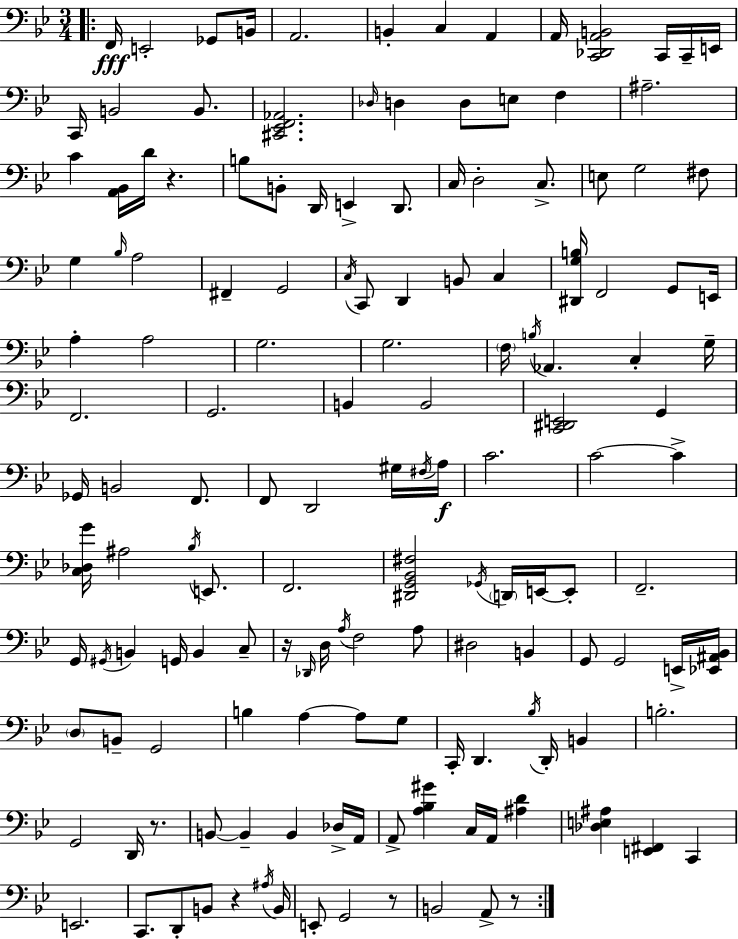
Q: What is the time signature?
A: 3/4